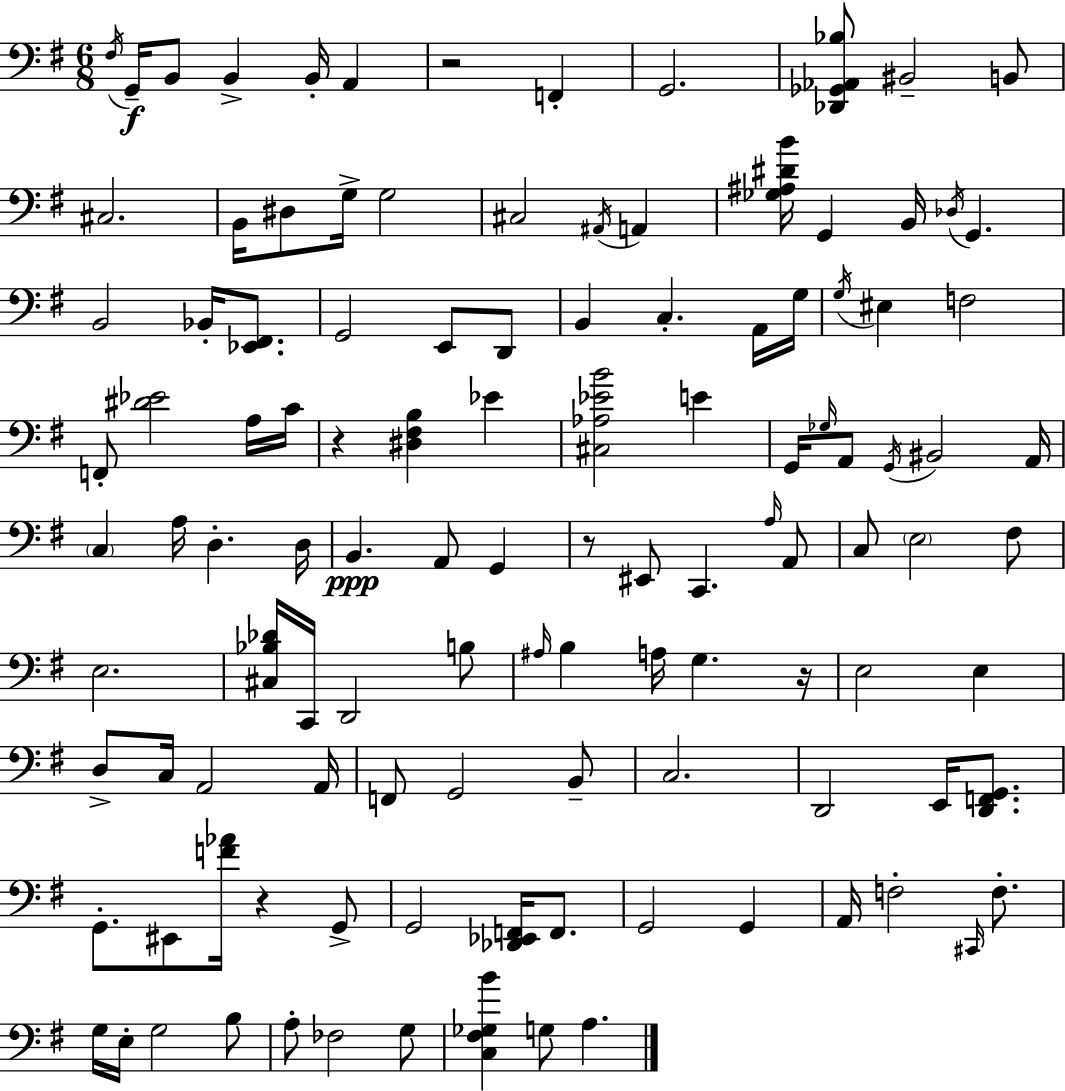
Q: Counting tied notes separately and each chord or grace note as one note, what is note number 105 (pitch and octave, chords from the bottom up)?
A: A3